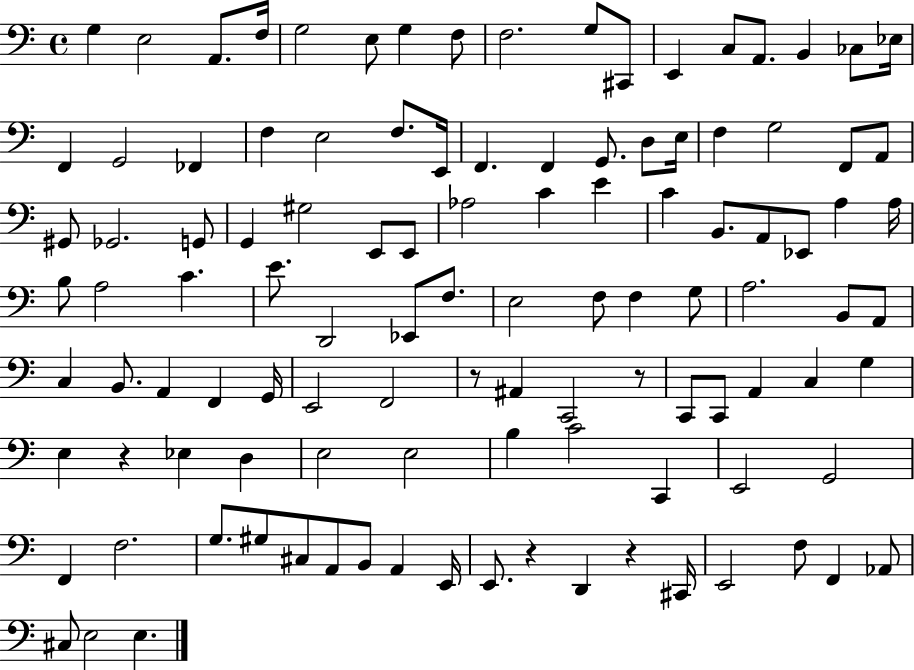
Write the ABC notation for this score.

X:1
T:
M:C
L:1/8
K:C clef=bass
G,2 E,4 A,,3/2 F,/2 | G,4 E, G,2 F, | F,6 G, ^C,, | E,,2 C, A,,3/2 B,,2 _C, _E,/2 |
F,,2 G,,4 _F,,2 | F,2 E,4 F,3/2 E,,/2 | F,,3 F,,2 G,,3/2 D, E,/2 | F,2 G,4 F,, A,, |
^G,, _G,,6 =G,, | G,,2 ^G,4 E,, E,, | _A,4 C2 E2 | C2 B,,3/2 A,, _E,, A,2 A,/2 |
B, A,4 C3 | E3/2 D,,4 _E,, F,3/2 | E,4 F, F,2 G, | A,6 B,, A,, |
C,2 B,,3/2 A,,2 F,,2 G,,/2 | E,,4 F,,4 | z ^A,,2 C,,4 z | C,, C,, A,,2 C,2 G,2 |
E,2 z2 _E,2 D,2 | E,4 E,4 | B,2 C4 C,,2 | E,,4 G,,4 |
F,,2 F,6 | G,3/2 ^G, ^C, A,, B,, A,,2 E,,/2 | E,,3/2 z2 D,,2 z2 ^C,,/2 | E,,4 F, F,,2 _A,, |
^C, E,4 E,3 |]